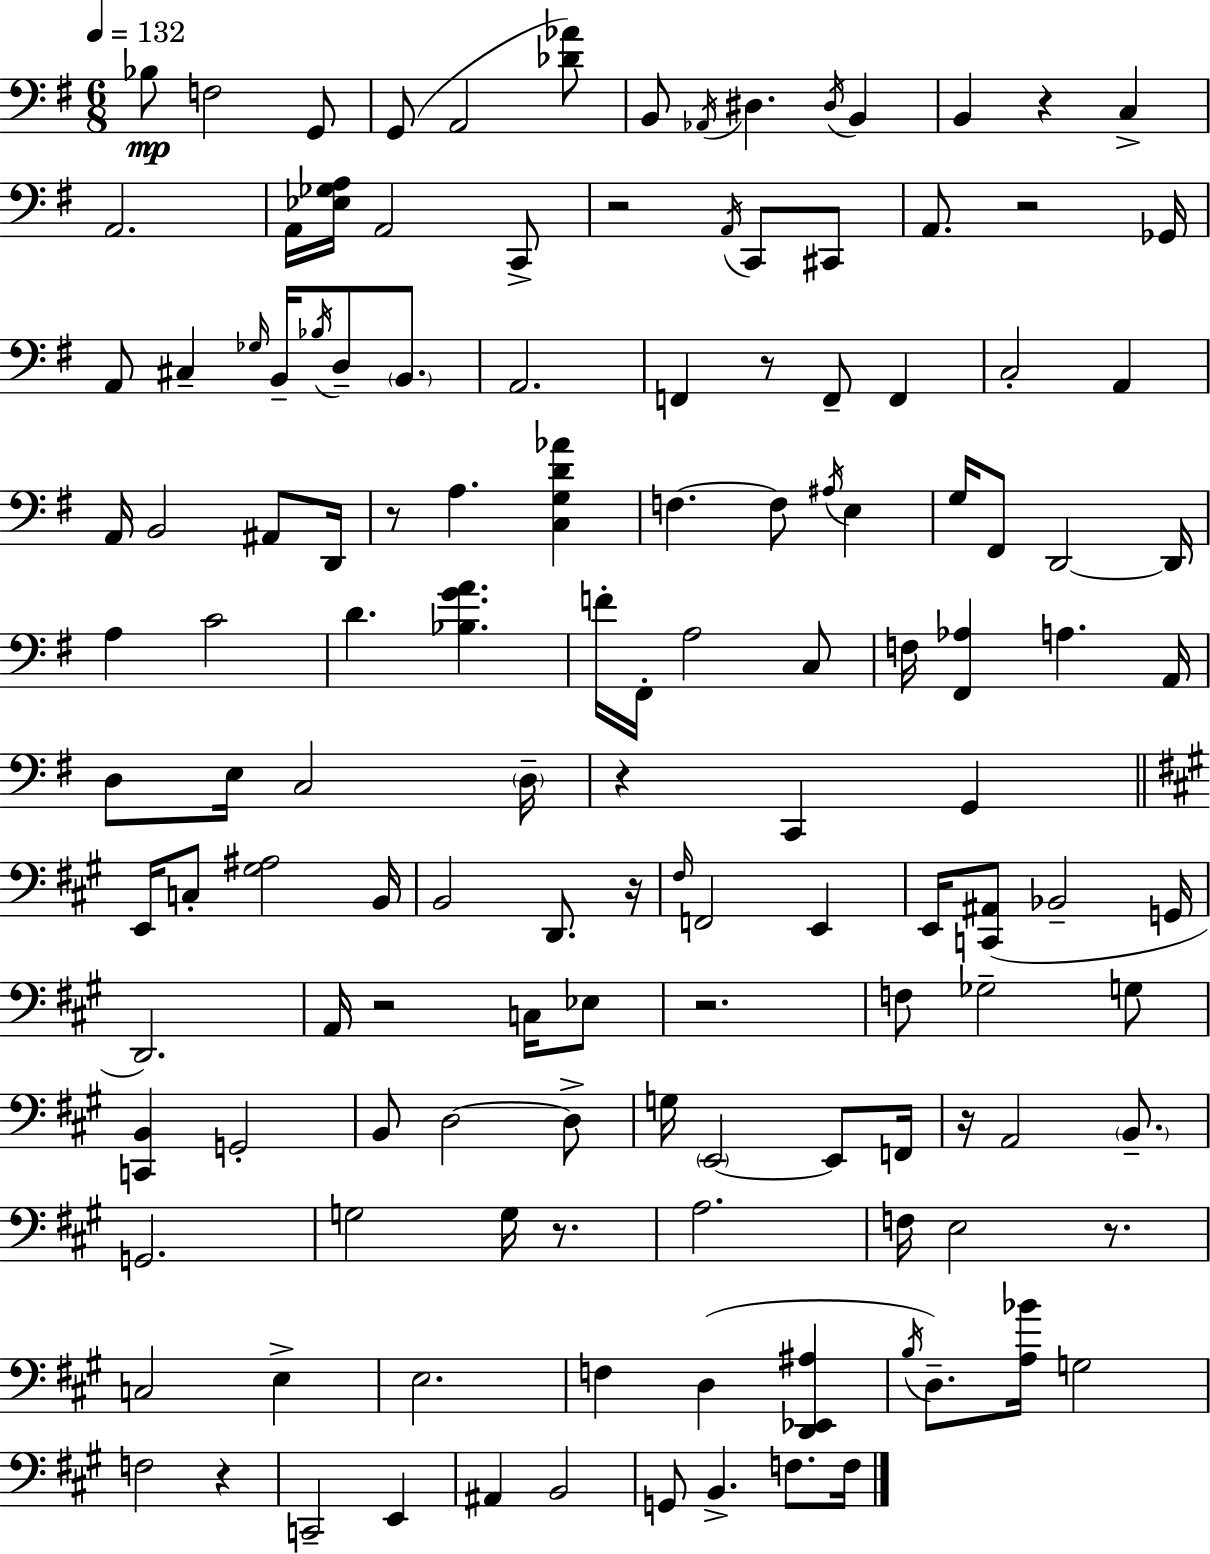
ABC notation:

X:1
T:
M:6/8
L:1/8
Q:1/4=132
K:Em clef=bass
!mp!_B, =F,4 G,, | (G,, A,,4 [_D_A]) | B,, {/_A,,/2} ^D,3 {/^D,/2} B,,2 | B,,2 z2 !accent!C,2 |
A,,6 | A,,/2 [_E,_G,A,]/2 A,,4 !accent!C,, | z4 {/A,,/2} C,, ^C,, | A,,3/2 z4 _G,,/2 |
A,, !tenuto!^C,2 {_G,/2} !tenuto!B,,/2 {/_B,/2} !tenuto!D, =B,,3/2 | A,,6 | =F,,2 z !tenuto!=F,, =F,,2 | .C,4 A,,2 |
A,,/2 B,,4 ^A,, D,,/2 | z A,3 [C,G,D_A]2 | =F,3- =F, {/^A,/2} E,2 | G,/2 F,, D,,4- D,,/2 |
A,2 C4 | D3 [_B,GA]3 | .=F/2 .^F,,/2 A,4 C, | =F,/2 [^F,,_A,]2 =A,3 =A,,/2 |
D, E,/2 C,4 !tenuto!D,/2 | z2 C,,2 G,,2 ||
K:A clef=bass
E,,/2 .=C, [G,^A,]4 B,,/2 | B,,4 D,,3/2 z/2 | {F,/2} =F,,4 E,,2 | E,,/2 ([=C,,^A,,] !tenuto!_B,,4 =G,,/2 |
D,,6) | A,,/2 z4 =C,/2 _E, | z6 | =F, !tenuto!_G,4 =G, |
[=C,,B,,]2 .=G,,4 | B,, D,4- !accent!D, | =G,/2 E,,4- E,, =F,,/2 | z/2 A,,4 !tenuto!B,,3/2 |
=G,,6 | =G,4 =G,/2 z3/2 | A,6 | =F,/2 E,4 z3/2 |
=C,4 !accent!E,2 | E,6 | =F,2 (D,2 [D,,_E,,^A,]2 | {/B,/2} !tenuto!D,3/2) [A,_B]/2 =G,4 |
=F,4 z2 | !tenuto!=C,,4 E,,2 | ^A,,2 B,,4 | =G,, !accent!B,,3 =F,3/2 =F,/2 |]